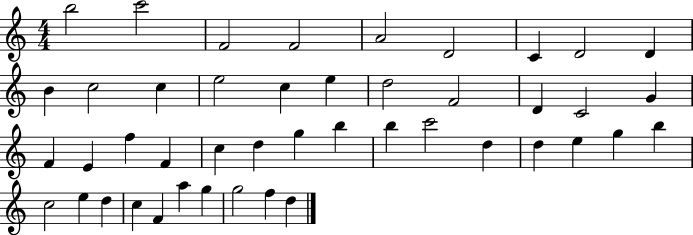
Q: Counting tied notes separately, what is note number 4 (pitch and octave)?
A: F4